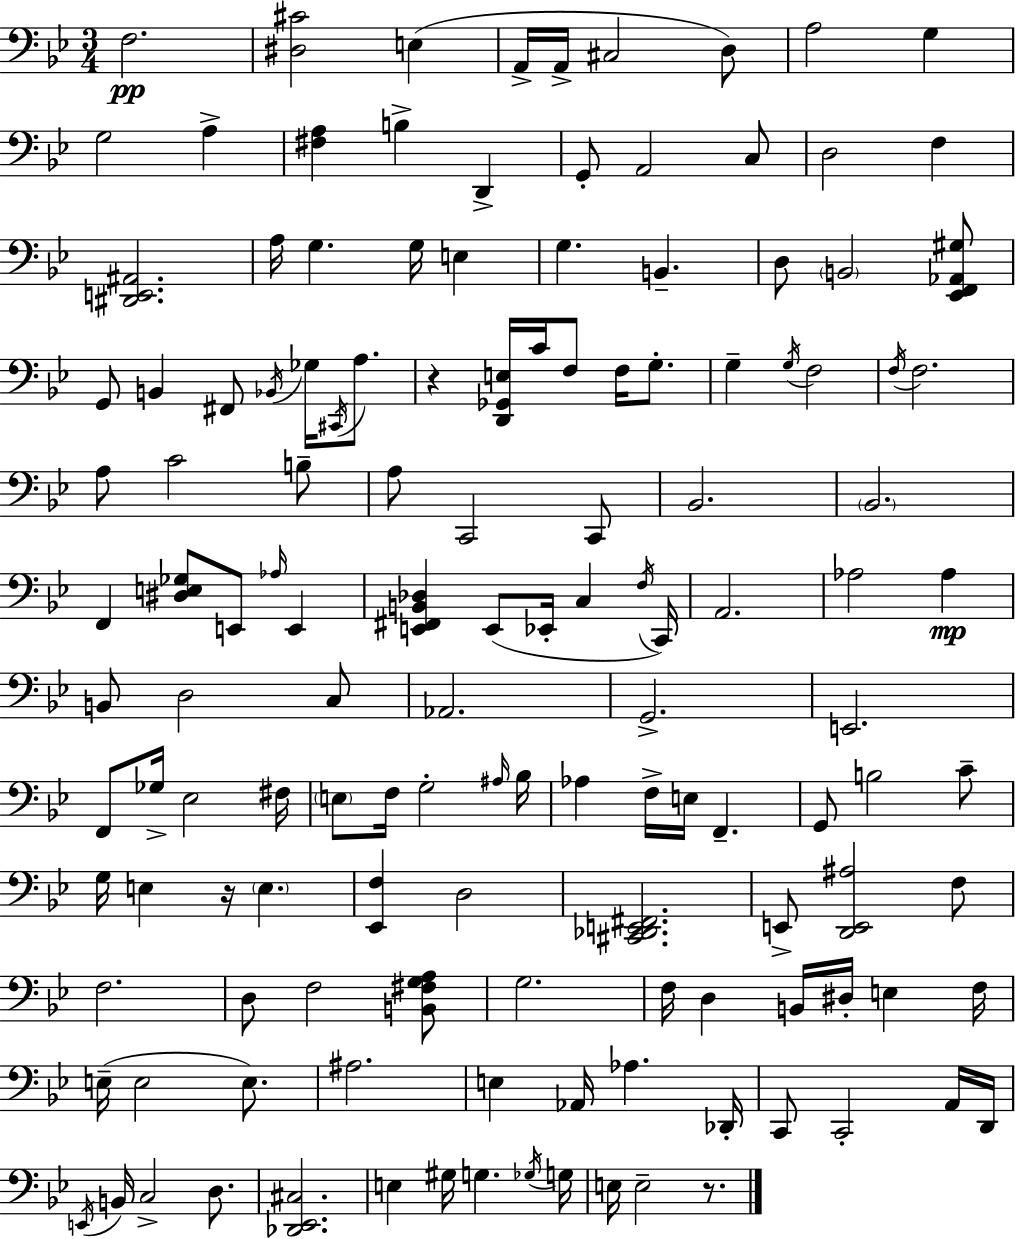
X:1
T:
M:3/4
L:1/8
K:Gm clef=bass
!pp!F,6 | [^D,^C]4 (=E,2 | !accent!A,,/2 !accent!A,,/2 ^C,4 D,) | A,4 G,2 |
G,4 !accent!A,2 | [^F,A,]2 !accent!=B,2 !accent!D,,2 | .G,, A,,4 C, | D,4 F,2 |
[^D,,=E,,^A,,]6 | A,/2 G,3 G,/2 =E,2 | G,3 !tenuto!=B,,3 | D, =B,,4 [E,,F,,_A,,^G,] |
G,, =B,,2 ^F,, {/_B,,/2} _G,/2 {/^C,,/2} A,3/2 | z2 [D,,_G,,=E,]/2 C/2 F, F,/2 .=G,3/2 | !tenuto!G,2 {/G,/2} F,4 | {/F,/2} F,6 |
A, C4 !tenuto!=B, | A, C,,4 C,, | B,,6 | B,,6 |
F,,2 [^D,=E,_G,] =E,, {_A,/2} =E,,2 | [=E,,^F,,=B,,_D,]2 (=E,, ._E,,/2 C,2 {/=F,/2} C,,/2) | A,,6 | _A,4 !mp!_A,2 |
=B,, D,4 C, | _A,,6 | !accent!G,,6 | =E,,6 |
F,, !accent!_G,/2 E,4 ^F,/2 | =E, F,/2 .G,4 {^A,/2} B,/2 | _A,2 !accent!F,/2 =E,/2 !tenuto!F,,3 | G,, =B,4 !tenuto!C |
G,/2 =E,2 z/2 =E,3 | [E,,F,]2 D,4 | [^C,,_D,,=E,,^F,,]6 | !accent!=E,, [D,,=E,,^A,]4 F, |
F,6 | D, F,4 [=B,,^F,G,A,] | G,6 | F,/2 D,2 =B,,/2 .^D,/2 =E,2 F,/2 |
(!tenuto!=E,/2 =E,4 =E,3/2) | ^A,6 | =E,2 _A,,/2 _A,3 ._D,,/2 | C,, .C,,4 A,,/2 D,,/2 |
{/=E,,/2} =B,,/2 !accent!C,4 D,3/2 | [_D,,E,,^C,]6 | =E,2 ^G,/2 =G,3 {/_G,/2} =G,/2 | =E,/2 !tenuto!=E,4 z3/2 |]